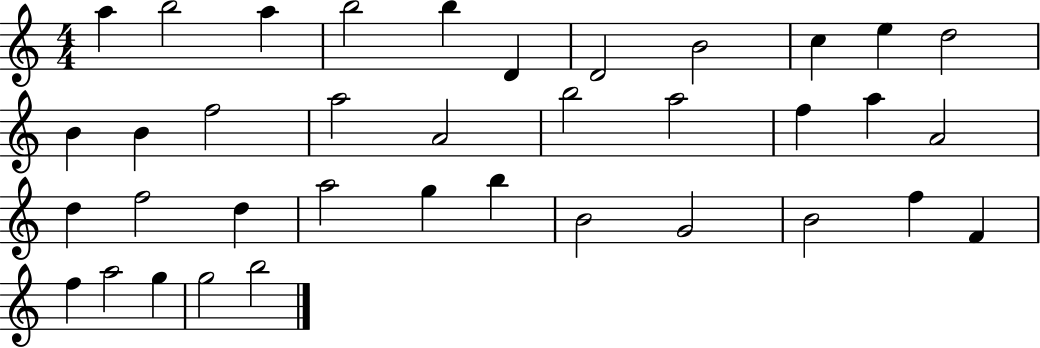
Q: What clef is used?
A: treble